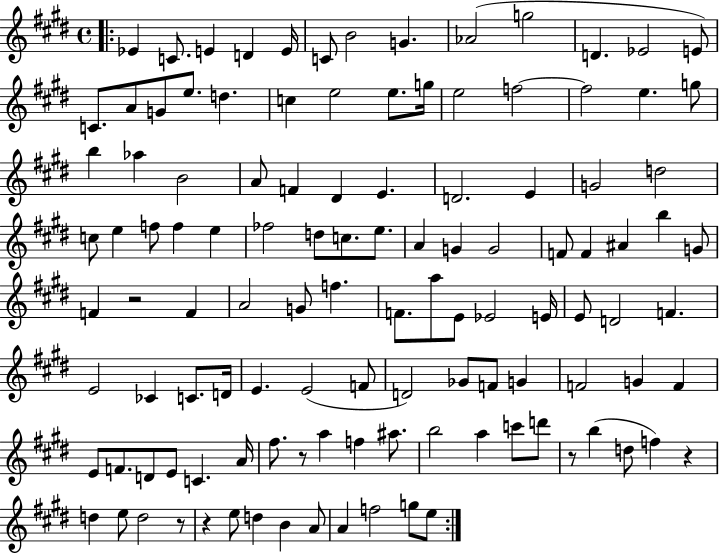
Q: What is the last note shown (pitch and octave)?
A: E5